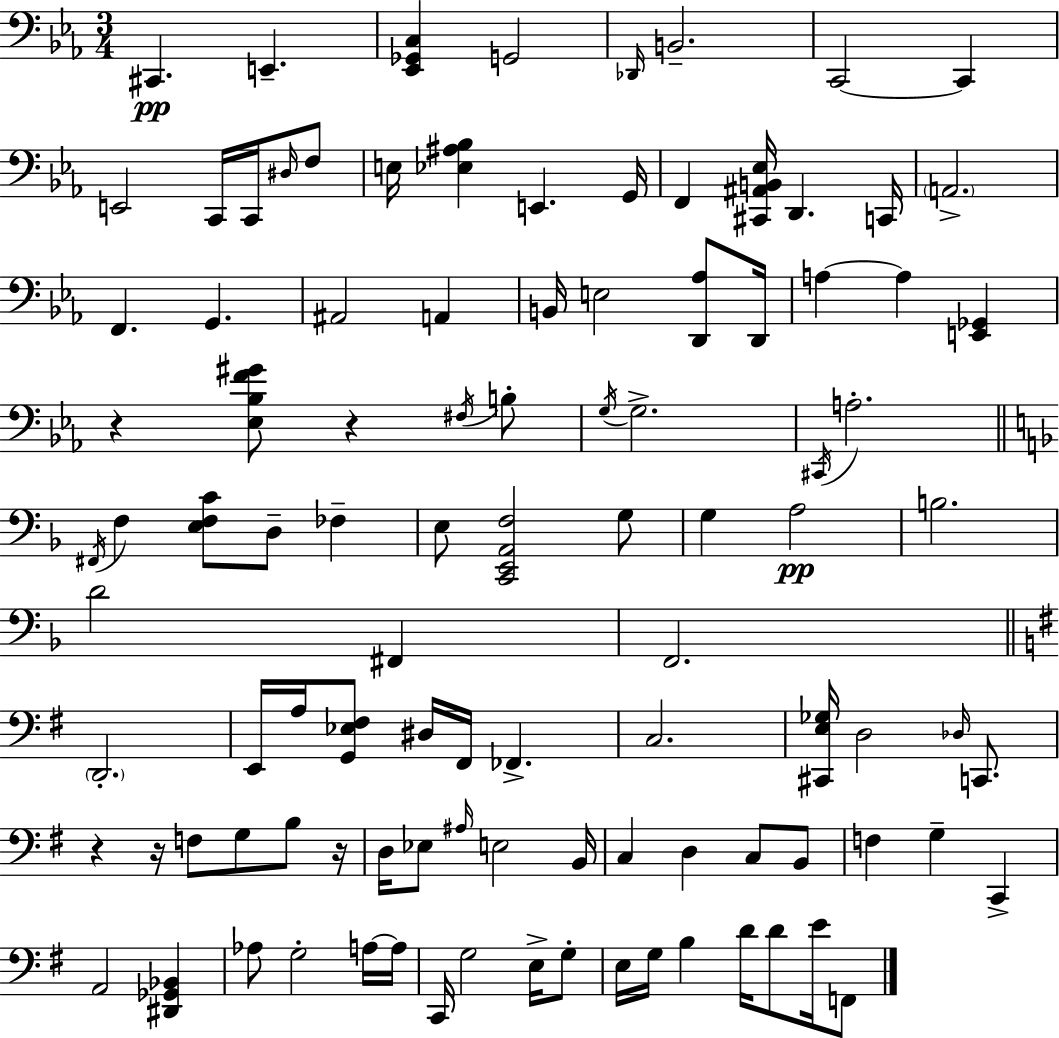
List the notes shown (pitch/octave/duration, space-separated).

C#2/q. E2/q. [Eb2,Gb2,C3]/q G2/h {Db2/s} B2/h. C2/h C2/q E2/h C2/s C2/s {D#3/s} F3/e E3/s [Eb3,A#3,Bb3]/q E2/q. G2/s F2/q [C#2,A#2,B2,Eb3]/s D2/q. C2/s A2/h. F2/q. G2/q. A#2/h A2/q B2/s E3/h [D2,Ab3]/e D2/s A3/q A3/q [E2,Gb2]/q R/q [Eb3,Bb3,F4,G#4]/e R/q {F#3/s} B3/e {G3/s} G3/h. {C#2/s} A3/h. {F#2/s} F3/q [E3,F3,C4]/e D3/e Fb3/q E3/e [C2,E2,A2,F3]/h G3/e G3/q A3/h B3/h. D4/h F#2/q F2/h. D2/h. E2/s A3/s [G2,Eb3,F#3]/e D#3/s F#2/s Fb2/q. C3/h. [C#2,E3,Gb3]/s D3/h {Db3/s} C2/e. R/q R/s F3/e G3/e B3/e R/s D3/s Eb3/e {A#3/s} E3/h B2/s C3/q D3/q C3/e B2/e F3/q G3/q C2/q A2/h [D#2,Gb2,Bb2]/q Ab3/e G3/h A3/s A3/s C2/s G3/h E3/s G3/e E3/s G3/s B3/q D4/s D4/e E4/s F2/e